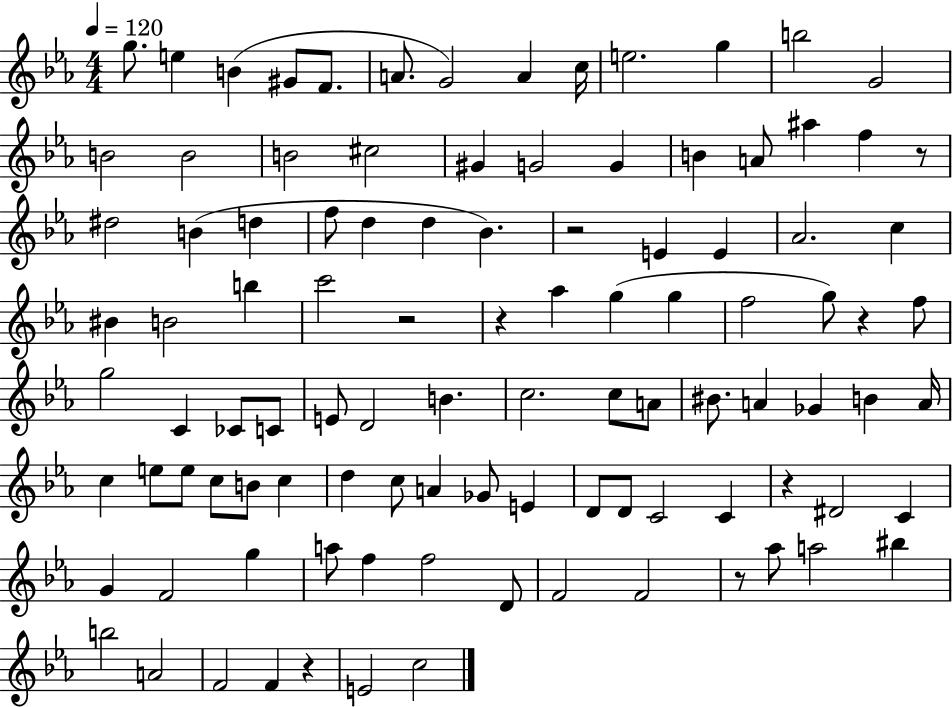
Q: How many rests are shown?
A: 8